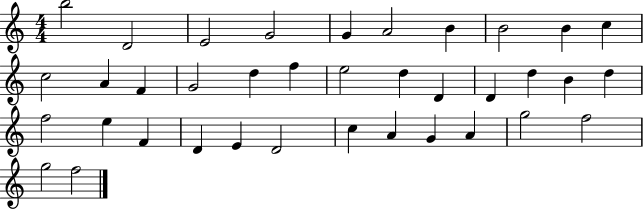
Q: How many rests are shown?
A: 0